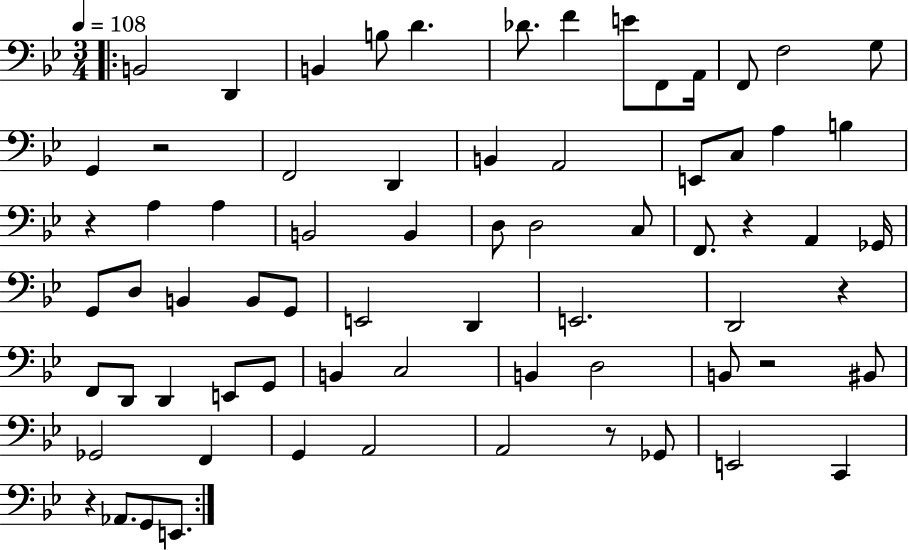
B2/h D2/q B2/q B3/e D4/q. Db4/e. F4/q E4/e F2/e A2/s F2/e F3/h G3/e G2/q R/h F2/h D2/q B2/q A2/h E2/e C3/e A3/q B3/q R/q A3/q A3/q B2/h B2/q D3/e D3/h C3/e F2/e. R/q A2/q Gb2/s G2/e D3/e B2/q B2/e G2/e E2/h D2/q E2/h. D2/h R/q F2/e D2/e D2/q E2/e G2/e B2/q C3/h B2/q D3/h B2/e R/h B#2/e Gb2/h F2/q G2/q A2/h A2/h R/e Gb2/e E2/h C2/q R/q Ab2/e. G2/e E2/e.